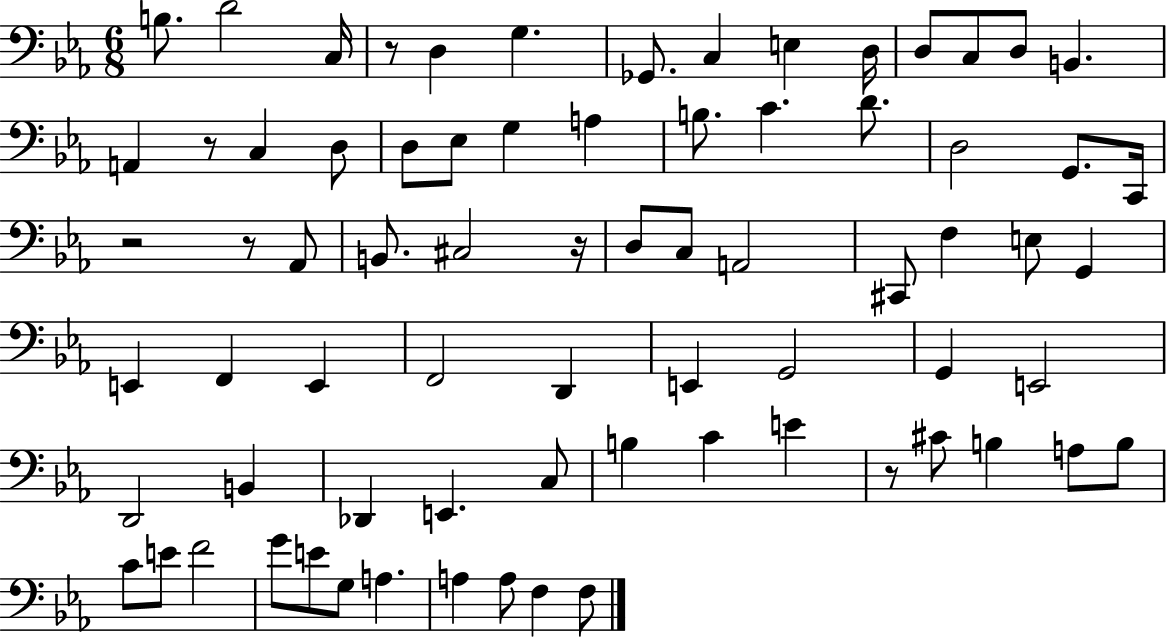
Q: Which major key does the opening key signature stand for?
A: Eb major